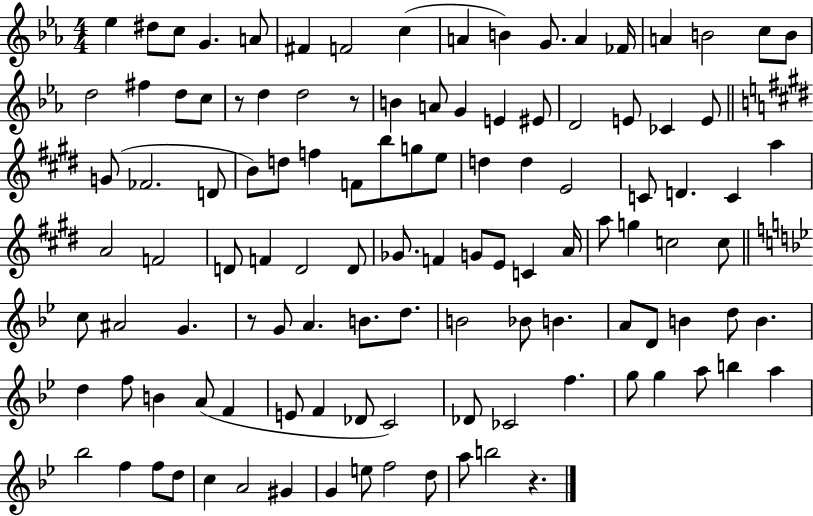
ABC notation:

X:1
T:
M:4/4
L:1/8
K:Eb
e2 ^d c G3 =A | ^F2 =F4 (c2 | =A2 =B2) G3/2 =A2 _F/2 | =A2 =B4 c =B |
d4 ^f2 d c | z d2 d4 z | =B2 =A G2 =E2 ^E | D4 =E _C2 =E ||
K:E
(=G _F6 =D | B) =d =f2 =F b =g e | =d2 =d2 E4 | =C =D3 =C2 a2 |
A4 =F4 | =D =F2 =D4 =D | _G3/2 =F2 =G E =C2 A/2 | a =g2 =c4 =c ||
K:Bb
c ^A4 G3 | z G A3 =B3/2 d3/2 | =B4 _B =B3 | A D =B2 d =B3 |
d2 f =B2 (A F2 | =E F2 _D C4) | _D _C4 f3 | g g2 a =b2 a2 |
b4 f2 f d | c2 A4 ^G2 | G2 =e f4 d | a =b4 z3 |]